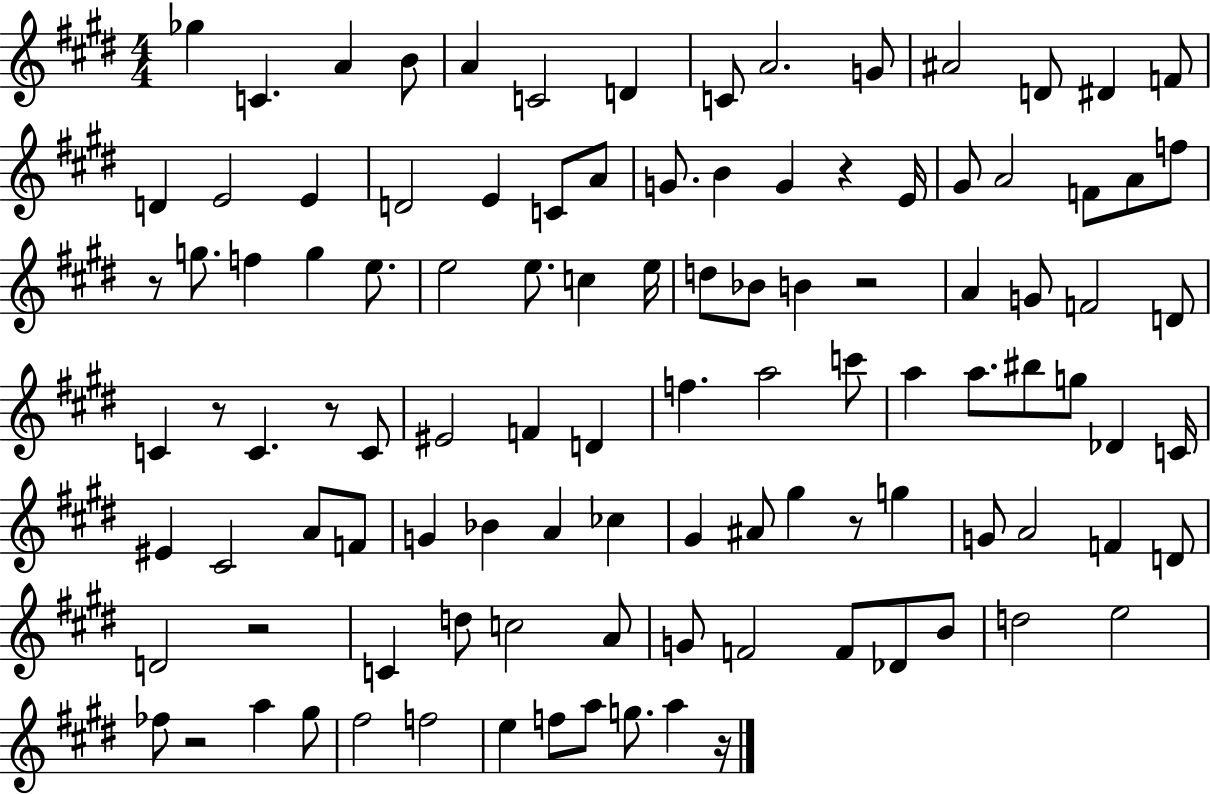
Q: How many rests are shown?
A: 9